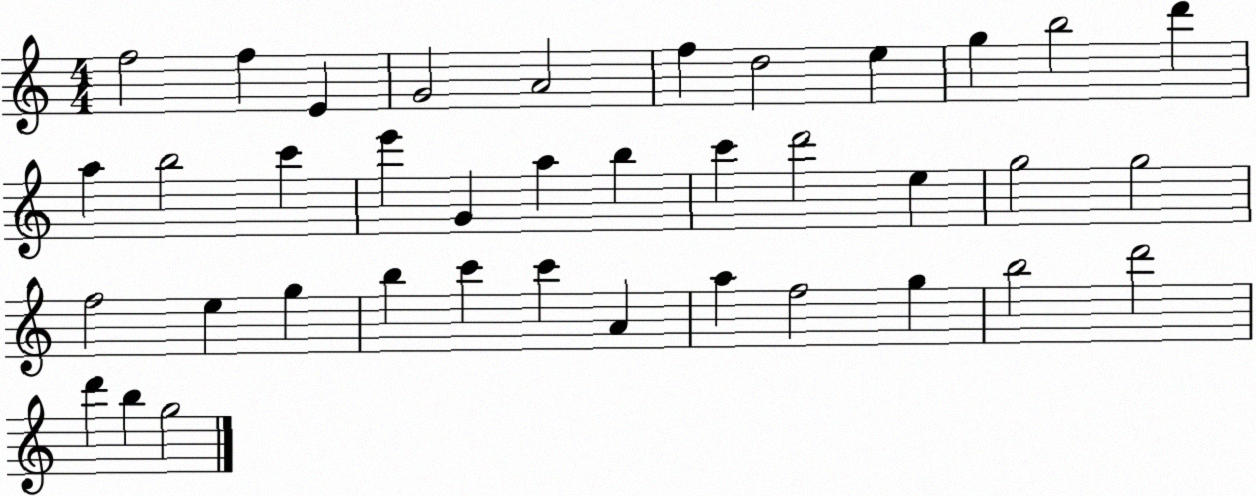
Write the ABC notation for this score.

X:1
T:
M:4/4
L:1/8
K:C
f4 f2 E2 | G4 A4 | f2 d4 e2 | g2 b4 d'2 |
a2 b4 c'2 | e'2 G2 a2 b2 | c'2 d'4 e2 | g4 g4 |
f4 e2 g2 | b2 c'2 c'2 A2 | a2 f4 g2 | b4 d'4 |
d'2 b2 g4 |]